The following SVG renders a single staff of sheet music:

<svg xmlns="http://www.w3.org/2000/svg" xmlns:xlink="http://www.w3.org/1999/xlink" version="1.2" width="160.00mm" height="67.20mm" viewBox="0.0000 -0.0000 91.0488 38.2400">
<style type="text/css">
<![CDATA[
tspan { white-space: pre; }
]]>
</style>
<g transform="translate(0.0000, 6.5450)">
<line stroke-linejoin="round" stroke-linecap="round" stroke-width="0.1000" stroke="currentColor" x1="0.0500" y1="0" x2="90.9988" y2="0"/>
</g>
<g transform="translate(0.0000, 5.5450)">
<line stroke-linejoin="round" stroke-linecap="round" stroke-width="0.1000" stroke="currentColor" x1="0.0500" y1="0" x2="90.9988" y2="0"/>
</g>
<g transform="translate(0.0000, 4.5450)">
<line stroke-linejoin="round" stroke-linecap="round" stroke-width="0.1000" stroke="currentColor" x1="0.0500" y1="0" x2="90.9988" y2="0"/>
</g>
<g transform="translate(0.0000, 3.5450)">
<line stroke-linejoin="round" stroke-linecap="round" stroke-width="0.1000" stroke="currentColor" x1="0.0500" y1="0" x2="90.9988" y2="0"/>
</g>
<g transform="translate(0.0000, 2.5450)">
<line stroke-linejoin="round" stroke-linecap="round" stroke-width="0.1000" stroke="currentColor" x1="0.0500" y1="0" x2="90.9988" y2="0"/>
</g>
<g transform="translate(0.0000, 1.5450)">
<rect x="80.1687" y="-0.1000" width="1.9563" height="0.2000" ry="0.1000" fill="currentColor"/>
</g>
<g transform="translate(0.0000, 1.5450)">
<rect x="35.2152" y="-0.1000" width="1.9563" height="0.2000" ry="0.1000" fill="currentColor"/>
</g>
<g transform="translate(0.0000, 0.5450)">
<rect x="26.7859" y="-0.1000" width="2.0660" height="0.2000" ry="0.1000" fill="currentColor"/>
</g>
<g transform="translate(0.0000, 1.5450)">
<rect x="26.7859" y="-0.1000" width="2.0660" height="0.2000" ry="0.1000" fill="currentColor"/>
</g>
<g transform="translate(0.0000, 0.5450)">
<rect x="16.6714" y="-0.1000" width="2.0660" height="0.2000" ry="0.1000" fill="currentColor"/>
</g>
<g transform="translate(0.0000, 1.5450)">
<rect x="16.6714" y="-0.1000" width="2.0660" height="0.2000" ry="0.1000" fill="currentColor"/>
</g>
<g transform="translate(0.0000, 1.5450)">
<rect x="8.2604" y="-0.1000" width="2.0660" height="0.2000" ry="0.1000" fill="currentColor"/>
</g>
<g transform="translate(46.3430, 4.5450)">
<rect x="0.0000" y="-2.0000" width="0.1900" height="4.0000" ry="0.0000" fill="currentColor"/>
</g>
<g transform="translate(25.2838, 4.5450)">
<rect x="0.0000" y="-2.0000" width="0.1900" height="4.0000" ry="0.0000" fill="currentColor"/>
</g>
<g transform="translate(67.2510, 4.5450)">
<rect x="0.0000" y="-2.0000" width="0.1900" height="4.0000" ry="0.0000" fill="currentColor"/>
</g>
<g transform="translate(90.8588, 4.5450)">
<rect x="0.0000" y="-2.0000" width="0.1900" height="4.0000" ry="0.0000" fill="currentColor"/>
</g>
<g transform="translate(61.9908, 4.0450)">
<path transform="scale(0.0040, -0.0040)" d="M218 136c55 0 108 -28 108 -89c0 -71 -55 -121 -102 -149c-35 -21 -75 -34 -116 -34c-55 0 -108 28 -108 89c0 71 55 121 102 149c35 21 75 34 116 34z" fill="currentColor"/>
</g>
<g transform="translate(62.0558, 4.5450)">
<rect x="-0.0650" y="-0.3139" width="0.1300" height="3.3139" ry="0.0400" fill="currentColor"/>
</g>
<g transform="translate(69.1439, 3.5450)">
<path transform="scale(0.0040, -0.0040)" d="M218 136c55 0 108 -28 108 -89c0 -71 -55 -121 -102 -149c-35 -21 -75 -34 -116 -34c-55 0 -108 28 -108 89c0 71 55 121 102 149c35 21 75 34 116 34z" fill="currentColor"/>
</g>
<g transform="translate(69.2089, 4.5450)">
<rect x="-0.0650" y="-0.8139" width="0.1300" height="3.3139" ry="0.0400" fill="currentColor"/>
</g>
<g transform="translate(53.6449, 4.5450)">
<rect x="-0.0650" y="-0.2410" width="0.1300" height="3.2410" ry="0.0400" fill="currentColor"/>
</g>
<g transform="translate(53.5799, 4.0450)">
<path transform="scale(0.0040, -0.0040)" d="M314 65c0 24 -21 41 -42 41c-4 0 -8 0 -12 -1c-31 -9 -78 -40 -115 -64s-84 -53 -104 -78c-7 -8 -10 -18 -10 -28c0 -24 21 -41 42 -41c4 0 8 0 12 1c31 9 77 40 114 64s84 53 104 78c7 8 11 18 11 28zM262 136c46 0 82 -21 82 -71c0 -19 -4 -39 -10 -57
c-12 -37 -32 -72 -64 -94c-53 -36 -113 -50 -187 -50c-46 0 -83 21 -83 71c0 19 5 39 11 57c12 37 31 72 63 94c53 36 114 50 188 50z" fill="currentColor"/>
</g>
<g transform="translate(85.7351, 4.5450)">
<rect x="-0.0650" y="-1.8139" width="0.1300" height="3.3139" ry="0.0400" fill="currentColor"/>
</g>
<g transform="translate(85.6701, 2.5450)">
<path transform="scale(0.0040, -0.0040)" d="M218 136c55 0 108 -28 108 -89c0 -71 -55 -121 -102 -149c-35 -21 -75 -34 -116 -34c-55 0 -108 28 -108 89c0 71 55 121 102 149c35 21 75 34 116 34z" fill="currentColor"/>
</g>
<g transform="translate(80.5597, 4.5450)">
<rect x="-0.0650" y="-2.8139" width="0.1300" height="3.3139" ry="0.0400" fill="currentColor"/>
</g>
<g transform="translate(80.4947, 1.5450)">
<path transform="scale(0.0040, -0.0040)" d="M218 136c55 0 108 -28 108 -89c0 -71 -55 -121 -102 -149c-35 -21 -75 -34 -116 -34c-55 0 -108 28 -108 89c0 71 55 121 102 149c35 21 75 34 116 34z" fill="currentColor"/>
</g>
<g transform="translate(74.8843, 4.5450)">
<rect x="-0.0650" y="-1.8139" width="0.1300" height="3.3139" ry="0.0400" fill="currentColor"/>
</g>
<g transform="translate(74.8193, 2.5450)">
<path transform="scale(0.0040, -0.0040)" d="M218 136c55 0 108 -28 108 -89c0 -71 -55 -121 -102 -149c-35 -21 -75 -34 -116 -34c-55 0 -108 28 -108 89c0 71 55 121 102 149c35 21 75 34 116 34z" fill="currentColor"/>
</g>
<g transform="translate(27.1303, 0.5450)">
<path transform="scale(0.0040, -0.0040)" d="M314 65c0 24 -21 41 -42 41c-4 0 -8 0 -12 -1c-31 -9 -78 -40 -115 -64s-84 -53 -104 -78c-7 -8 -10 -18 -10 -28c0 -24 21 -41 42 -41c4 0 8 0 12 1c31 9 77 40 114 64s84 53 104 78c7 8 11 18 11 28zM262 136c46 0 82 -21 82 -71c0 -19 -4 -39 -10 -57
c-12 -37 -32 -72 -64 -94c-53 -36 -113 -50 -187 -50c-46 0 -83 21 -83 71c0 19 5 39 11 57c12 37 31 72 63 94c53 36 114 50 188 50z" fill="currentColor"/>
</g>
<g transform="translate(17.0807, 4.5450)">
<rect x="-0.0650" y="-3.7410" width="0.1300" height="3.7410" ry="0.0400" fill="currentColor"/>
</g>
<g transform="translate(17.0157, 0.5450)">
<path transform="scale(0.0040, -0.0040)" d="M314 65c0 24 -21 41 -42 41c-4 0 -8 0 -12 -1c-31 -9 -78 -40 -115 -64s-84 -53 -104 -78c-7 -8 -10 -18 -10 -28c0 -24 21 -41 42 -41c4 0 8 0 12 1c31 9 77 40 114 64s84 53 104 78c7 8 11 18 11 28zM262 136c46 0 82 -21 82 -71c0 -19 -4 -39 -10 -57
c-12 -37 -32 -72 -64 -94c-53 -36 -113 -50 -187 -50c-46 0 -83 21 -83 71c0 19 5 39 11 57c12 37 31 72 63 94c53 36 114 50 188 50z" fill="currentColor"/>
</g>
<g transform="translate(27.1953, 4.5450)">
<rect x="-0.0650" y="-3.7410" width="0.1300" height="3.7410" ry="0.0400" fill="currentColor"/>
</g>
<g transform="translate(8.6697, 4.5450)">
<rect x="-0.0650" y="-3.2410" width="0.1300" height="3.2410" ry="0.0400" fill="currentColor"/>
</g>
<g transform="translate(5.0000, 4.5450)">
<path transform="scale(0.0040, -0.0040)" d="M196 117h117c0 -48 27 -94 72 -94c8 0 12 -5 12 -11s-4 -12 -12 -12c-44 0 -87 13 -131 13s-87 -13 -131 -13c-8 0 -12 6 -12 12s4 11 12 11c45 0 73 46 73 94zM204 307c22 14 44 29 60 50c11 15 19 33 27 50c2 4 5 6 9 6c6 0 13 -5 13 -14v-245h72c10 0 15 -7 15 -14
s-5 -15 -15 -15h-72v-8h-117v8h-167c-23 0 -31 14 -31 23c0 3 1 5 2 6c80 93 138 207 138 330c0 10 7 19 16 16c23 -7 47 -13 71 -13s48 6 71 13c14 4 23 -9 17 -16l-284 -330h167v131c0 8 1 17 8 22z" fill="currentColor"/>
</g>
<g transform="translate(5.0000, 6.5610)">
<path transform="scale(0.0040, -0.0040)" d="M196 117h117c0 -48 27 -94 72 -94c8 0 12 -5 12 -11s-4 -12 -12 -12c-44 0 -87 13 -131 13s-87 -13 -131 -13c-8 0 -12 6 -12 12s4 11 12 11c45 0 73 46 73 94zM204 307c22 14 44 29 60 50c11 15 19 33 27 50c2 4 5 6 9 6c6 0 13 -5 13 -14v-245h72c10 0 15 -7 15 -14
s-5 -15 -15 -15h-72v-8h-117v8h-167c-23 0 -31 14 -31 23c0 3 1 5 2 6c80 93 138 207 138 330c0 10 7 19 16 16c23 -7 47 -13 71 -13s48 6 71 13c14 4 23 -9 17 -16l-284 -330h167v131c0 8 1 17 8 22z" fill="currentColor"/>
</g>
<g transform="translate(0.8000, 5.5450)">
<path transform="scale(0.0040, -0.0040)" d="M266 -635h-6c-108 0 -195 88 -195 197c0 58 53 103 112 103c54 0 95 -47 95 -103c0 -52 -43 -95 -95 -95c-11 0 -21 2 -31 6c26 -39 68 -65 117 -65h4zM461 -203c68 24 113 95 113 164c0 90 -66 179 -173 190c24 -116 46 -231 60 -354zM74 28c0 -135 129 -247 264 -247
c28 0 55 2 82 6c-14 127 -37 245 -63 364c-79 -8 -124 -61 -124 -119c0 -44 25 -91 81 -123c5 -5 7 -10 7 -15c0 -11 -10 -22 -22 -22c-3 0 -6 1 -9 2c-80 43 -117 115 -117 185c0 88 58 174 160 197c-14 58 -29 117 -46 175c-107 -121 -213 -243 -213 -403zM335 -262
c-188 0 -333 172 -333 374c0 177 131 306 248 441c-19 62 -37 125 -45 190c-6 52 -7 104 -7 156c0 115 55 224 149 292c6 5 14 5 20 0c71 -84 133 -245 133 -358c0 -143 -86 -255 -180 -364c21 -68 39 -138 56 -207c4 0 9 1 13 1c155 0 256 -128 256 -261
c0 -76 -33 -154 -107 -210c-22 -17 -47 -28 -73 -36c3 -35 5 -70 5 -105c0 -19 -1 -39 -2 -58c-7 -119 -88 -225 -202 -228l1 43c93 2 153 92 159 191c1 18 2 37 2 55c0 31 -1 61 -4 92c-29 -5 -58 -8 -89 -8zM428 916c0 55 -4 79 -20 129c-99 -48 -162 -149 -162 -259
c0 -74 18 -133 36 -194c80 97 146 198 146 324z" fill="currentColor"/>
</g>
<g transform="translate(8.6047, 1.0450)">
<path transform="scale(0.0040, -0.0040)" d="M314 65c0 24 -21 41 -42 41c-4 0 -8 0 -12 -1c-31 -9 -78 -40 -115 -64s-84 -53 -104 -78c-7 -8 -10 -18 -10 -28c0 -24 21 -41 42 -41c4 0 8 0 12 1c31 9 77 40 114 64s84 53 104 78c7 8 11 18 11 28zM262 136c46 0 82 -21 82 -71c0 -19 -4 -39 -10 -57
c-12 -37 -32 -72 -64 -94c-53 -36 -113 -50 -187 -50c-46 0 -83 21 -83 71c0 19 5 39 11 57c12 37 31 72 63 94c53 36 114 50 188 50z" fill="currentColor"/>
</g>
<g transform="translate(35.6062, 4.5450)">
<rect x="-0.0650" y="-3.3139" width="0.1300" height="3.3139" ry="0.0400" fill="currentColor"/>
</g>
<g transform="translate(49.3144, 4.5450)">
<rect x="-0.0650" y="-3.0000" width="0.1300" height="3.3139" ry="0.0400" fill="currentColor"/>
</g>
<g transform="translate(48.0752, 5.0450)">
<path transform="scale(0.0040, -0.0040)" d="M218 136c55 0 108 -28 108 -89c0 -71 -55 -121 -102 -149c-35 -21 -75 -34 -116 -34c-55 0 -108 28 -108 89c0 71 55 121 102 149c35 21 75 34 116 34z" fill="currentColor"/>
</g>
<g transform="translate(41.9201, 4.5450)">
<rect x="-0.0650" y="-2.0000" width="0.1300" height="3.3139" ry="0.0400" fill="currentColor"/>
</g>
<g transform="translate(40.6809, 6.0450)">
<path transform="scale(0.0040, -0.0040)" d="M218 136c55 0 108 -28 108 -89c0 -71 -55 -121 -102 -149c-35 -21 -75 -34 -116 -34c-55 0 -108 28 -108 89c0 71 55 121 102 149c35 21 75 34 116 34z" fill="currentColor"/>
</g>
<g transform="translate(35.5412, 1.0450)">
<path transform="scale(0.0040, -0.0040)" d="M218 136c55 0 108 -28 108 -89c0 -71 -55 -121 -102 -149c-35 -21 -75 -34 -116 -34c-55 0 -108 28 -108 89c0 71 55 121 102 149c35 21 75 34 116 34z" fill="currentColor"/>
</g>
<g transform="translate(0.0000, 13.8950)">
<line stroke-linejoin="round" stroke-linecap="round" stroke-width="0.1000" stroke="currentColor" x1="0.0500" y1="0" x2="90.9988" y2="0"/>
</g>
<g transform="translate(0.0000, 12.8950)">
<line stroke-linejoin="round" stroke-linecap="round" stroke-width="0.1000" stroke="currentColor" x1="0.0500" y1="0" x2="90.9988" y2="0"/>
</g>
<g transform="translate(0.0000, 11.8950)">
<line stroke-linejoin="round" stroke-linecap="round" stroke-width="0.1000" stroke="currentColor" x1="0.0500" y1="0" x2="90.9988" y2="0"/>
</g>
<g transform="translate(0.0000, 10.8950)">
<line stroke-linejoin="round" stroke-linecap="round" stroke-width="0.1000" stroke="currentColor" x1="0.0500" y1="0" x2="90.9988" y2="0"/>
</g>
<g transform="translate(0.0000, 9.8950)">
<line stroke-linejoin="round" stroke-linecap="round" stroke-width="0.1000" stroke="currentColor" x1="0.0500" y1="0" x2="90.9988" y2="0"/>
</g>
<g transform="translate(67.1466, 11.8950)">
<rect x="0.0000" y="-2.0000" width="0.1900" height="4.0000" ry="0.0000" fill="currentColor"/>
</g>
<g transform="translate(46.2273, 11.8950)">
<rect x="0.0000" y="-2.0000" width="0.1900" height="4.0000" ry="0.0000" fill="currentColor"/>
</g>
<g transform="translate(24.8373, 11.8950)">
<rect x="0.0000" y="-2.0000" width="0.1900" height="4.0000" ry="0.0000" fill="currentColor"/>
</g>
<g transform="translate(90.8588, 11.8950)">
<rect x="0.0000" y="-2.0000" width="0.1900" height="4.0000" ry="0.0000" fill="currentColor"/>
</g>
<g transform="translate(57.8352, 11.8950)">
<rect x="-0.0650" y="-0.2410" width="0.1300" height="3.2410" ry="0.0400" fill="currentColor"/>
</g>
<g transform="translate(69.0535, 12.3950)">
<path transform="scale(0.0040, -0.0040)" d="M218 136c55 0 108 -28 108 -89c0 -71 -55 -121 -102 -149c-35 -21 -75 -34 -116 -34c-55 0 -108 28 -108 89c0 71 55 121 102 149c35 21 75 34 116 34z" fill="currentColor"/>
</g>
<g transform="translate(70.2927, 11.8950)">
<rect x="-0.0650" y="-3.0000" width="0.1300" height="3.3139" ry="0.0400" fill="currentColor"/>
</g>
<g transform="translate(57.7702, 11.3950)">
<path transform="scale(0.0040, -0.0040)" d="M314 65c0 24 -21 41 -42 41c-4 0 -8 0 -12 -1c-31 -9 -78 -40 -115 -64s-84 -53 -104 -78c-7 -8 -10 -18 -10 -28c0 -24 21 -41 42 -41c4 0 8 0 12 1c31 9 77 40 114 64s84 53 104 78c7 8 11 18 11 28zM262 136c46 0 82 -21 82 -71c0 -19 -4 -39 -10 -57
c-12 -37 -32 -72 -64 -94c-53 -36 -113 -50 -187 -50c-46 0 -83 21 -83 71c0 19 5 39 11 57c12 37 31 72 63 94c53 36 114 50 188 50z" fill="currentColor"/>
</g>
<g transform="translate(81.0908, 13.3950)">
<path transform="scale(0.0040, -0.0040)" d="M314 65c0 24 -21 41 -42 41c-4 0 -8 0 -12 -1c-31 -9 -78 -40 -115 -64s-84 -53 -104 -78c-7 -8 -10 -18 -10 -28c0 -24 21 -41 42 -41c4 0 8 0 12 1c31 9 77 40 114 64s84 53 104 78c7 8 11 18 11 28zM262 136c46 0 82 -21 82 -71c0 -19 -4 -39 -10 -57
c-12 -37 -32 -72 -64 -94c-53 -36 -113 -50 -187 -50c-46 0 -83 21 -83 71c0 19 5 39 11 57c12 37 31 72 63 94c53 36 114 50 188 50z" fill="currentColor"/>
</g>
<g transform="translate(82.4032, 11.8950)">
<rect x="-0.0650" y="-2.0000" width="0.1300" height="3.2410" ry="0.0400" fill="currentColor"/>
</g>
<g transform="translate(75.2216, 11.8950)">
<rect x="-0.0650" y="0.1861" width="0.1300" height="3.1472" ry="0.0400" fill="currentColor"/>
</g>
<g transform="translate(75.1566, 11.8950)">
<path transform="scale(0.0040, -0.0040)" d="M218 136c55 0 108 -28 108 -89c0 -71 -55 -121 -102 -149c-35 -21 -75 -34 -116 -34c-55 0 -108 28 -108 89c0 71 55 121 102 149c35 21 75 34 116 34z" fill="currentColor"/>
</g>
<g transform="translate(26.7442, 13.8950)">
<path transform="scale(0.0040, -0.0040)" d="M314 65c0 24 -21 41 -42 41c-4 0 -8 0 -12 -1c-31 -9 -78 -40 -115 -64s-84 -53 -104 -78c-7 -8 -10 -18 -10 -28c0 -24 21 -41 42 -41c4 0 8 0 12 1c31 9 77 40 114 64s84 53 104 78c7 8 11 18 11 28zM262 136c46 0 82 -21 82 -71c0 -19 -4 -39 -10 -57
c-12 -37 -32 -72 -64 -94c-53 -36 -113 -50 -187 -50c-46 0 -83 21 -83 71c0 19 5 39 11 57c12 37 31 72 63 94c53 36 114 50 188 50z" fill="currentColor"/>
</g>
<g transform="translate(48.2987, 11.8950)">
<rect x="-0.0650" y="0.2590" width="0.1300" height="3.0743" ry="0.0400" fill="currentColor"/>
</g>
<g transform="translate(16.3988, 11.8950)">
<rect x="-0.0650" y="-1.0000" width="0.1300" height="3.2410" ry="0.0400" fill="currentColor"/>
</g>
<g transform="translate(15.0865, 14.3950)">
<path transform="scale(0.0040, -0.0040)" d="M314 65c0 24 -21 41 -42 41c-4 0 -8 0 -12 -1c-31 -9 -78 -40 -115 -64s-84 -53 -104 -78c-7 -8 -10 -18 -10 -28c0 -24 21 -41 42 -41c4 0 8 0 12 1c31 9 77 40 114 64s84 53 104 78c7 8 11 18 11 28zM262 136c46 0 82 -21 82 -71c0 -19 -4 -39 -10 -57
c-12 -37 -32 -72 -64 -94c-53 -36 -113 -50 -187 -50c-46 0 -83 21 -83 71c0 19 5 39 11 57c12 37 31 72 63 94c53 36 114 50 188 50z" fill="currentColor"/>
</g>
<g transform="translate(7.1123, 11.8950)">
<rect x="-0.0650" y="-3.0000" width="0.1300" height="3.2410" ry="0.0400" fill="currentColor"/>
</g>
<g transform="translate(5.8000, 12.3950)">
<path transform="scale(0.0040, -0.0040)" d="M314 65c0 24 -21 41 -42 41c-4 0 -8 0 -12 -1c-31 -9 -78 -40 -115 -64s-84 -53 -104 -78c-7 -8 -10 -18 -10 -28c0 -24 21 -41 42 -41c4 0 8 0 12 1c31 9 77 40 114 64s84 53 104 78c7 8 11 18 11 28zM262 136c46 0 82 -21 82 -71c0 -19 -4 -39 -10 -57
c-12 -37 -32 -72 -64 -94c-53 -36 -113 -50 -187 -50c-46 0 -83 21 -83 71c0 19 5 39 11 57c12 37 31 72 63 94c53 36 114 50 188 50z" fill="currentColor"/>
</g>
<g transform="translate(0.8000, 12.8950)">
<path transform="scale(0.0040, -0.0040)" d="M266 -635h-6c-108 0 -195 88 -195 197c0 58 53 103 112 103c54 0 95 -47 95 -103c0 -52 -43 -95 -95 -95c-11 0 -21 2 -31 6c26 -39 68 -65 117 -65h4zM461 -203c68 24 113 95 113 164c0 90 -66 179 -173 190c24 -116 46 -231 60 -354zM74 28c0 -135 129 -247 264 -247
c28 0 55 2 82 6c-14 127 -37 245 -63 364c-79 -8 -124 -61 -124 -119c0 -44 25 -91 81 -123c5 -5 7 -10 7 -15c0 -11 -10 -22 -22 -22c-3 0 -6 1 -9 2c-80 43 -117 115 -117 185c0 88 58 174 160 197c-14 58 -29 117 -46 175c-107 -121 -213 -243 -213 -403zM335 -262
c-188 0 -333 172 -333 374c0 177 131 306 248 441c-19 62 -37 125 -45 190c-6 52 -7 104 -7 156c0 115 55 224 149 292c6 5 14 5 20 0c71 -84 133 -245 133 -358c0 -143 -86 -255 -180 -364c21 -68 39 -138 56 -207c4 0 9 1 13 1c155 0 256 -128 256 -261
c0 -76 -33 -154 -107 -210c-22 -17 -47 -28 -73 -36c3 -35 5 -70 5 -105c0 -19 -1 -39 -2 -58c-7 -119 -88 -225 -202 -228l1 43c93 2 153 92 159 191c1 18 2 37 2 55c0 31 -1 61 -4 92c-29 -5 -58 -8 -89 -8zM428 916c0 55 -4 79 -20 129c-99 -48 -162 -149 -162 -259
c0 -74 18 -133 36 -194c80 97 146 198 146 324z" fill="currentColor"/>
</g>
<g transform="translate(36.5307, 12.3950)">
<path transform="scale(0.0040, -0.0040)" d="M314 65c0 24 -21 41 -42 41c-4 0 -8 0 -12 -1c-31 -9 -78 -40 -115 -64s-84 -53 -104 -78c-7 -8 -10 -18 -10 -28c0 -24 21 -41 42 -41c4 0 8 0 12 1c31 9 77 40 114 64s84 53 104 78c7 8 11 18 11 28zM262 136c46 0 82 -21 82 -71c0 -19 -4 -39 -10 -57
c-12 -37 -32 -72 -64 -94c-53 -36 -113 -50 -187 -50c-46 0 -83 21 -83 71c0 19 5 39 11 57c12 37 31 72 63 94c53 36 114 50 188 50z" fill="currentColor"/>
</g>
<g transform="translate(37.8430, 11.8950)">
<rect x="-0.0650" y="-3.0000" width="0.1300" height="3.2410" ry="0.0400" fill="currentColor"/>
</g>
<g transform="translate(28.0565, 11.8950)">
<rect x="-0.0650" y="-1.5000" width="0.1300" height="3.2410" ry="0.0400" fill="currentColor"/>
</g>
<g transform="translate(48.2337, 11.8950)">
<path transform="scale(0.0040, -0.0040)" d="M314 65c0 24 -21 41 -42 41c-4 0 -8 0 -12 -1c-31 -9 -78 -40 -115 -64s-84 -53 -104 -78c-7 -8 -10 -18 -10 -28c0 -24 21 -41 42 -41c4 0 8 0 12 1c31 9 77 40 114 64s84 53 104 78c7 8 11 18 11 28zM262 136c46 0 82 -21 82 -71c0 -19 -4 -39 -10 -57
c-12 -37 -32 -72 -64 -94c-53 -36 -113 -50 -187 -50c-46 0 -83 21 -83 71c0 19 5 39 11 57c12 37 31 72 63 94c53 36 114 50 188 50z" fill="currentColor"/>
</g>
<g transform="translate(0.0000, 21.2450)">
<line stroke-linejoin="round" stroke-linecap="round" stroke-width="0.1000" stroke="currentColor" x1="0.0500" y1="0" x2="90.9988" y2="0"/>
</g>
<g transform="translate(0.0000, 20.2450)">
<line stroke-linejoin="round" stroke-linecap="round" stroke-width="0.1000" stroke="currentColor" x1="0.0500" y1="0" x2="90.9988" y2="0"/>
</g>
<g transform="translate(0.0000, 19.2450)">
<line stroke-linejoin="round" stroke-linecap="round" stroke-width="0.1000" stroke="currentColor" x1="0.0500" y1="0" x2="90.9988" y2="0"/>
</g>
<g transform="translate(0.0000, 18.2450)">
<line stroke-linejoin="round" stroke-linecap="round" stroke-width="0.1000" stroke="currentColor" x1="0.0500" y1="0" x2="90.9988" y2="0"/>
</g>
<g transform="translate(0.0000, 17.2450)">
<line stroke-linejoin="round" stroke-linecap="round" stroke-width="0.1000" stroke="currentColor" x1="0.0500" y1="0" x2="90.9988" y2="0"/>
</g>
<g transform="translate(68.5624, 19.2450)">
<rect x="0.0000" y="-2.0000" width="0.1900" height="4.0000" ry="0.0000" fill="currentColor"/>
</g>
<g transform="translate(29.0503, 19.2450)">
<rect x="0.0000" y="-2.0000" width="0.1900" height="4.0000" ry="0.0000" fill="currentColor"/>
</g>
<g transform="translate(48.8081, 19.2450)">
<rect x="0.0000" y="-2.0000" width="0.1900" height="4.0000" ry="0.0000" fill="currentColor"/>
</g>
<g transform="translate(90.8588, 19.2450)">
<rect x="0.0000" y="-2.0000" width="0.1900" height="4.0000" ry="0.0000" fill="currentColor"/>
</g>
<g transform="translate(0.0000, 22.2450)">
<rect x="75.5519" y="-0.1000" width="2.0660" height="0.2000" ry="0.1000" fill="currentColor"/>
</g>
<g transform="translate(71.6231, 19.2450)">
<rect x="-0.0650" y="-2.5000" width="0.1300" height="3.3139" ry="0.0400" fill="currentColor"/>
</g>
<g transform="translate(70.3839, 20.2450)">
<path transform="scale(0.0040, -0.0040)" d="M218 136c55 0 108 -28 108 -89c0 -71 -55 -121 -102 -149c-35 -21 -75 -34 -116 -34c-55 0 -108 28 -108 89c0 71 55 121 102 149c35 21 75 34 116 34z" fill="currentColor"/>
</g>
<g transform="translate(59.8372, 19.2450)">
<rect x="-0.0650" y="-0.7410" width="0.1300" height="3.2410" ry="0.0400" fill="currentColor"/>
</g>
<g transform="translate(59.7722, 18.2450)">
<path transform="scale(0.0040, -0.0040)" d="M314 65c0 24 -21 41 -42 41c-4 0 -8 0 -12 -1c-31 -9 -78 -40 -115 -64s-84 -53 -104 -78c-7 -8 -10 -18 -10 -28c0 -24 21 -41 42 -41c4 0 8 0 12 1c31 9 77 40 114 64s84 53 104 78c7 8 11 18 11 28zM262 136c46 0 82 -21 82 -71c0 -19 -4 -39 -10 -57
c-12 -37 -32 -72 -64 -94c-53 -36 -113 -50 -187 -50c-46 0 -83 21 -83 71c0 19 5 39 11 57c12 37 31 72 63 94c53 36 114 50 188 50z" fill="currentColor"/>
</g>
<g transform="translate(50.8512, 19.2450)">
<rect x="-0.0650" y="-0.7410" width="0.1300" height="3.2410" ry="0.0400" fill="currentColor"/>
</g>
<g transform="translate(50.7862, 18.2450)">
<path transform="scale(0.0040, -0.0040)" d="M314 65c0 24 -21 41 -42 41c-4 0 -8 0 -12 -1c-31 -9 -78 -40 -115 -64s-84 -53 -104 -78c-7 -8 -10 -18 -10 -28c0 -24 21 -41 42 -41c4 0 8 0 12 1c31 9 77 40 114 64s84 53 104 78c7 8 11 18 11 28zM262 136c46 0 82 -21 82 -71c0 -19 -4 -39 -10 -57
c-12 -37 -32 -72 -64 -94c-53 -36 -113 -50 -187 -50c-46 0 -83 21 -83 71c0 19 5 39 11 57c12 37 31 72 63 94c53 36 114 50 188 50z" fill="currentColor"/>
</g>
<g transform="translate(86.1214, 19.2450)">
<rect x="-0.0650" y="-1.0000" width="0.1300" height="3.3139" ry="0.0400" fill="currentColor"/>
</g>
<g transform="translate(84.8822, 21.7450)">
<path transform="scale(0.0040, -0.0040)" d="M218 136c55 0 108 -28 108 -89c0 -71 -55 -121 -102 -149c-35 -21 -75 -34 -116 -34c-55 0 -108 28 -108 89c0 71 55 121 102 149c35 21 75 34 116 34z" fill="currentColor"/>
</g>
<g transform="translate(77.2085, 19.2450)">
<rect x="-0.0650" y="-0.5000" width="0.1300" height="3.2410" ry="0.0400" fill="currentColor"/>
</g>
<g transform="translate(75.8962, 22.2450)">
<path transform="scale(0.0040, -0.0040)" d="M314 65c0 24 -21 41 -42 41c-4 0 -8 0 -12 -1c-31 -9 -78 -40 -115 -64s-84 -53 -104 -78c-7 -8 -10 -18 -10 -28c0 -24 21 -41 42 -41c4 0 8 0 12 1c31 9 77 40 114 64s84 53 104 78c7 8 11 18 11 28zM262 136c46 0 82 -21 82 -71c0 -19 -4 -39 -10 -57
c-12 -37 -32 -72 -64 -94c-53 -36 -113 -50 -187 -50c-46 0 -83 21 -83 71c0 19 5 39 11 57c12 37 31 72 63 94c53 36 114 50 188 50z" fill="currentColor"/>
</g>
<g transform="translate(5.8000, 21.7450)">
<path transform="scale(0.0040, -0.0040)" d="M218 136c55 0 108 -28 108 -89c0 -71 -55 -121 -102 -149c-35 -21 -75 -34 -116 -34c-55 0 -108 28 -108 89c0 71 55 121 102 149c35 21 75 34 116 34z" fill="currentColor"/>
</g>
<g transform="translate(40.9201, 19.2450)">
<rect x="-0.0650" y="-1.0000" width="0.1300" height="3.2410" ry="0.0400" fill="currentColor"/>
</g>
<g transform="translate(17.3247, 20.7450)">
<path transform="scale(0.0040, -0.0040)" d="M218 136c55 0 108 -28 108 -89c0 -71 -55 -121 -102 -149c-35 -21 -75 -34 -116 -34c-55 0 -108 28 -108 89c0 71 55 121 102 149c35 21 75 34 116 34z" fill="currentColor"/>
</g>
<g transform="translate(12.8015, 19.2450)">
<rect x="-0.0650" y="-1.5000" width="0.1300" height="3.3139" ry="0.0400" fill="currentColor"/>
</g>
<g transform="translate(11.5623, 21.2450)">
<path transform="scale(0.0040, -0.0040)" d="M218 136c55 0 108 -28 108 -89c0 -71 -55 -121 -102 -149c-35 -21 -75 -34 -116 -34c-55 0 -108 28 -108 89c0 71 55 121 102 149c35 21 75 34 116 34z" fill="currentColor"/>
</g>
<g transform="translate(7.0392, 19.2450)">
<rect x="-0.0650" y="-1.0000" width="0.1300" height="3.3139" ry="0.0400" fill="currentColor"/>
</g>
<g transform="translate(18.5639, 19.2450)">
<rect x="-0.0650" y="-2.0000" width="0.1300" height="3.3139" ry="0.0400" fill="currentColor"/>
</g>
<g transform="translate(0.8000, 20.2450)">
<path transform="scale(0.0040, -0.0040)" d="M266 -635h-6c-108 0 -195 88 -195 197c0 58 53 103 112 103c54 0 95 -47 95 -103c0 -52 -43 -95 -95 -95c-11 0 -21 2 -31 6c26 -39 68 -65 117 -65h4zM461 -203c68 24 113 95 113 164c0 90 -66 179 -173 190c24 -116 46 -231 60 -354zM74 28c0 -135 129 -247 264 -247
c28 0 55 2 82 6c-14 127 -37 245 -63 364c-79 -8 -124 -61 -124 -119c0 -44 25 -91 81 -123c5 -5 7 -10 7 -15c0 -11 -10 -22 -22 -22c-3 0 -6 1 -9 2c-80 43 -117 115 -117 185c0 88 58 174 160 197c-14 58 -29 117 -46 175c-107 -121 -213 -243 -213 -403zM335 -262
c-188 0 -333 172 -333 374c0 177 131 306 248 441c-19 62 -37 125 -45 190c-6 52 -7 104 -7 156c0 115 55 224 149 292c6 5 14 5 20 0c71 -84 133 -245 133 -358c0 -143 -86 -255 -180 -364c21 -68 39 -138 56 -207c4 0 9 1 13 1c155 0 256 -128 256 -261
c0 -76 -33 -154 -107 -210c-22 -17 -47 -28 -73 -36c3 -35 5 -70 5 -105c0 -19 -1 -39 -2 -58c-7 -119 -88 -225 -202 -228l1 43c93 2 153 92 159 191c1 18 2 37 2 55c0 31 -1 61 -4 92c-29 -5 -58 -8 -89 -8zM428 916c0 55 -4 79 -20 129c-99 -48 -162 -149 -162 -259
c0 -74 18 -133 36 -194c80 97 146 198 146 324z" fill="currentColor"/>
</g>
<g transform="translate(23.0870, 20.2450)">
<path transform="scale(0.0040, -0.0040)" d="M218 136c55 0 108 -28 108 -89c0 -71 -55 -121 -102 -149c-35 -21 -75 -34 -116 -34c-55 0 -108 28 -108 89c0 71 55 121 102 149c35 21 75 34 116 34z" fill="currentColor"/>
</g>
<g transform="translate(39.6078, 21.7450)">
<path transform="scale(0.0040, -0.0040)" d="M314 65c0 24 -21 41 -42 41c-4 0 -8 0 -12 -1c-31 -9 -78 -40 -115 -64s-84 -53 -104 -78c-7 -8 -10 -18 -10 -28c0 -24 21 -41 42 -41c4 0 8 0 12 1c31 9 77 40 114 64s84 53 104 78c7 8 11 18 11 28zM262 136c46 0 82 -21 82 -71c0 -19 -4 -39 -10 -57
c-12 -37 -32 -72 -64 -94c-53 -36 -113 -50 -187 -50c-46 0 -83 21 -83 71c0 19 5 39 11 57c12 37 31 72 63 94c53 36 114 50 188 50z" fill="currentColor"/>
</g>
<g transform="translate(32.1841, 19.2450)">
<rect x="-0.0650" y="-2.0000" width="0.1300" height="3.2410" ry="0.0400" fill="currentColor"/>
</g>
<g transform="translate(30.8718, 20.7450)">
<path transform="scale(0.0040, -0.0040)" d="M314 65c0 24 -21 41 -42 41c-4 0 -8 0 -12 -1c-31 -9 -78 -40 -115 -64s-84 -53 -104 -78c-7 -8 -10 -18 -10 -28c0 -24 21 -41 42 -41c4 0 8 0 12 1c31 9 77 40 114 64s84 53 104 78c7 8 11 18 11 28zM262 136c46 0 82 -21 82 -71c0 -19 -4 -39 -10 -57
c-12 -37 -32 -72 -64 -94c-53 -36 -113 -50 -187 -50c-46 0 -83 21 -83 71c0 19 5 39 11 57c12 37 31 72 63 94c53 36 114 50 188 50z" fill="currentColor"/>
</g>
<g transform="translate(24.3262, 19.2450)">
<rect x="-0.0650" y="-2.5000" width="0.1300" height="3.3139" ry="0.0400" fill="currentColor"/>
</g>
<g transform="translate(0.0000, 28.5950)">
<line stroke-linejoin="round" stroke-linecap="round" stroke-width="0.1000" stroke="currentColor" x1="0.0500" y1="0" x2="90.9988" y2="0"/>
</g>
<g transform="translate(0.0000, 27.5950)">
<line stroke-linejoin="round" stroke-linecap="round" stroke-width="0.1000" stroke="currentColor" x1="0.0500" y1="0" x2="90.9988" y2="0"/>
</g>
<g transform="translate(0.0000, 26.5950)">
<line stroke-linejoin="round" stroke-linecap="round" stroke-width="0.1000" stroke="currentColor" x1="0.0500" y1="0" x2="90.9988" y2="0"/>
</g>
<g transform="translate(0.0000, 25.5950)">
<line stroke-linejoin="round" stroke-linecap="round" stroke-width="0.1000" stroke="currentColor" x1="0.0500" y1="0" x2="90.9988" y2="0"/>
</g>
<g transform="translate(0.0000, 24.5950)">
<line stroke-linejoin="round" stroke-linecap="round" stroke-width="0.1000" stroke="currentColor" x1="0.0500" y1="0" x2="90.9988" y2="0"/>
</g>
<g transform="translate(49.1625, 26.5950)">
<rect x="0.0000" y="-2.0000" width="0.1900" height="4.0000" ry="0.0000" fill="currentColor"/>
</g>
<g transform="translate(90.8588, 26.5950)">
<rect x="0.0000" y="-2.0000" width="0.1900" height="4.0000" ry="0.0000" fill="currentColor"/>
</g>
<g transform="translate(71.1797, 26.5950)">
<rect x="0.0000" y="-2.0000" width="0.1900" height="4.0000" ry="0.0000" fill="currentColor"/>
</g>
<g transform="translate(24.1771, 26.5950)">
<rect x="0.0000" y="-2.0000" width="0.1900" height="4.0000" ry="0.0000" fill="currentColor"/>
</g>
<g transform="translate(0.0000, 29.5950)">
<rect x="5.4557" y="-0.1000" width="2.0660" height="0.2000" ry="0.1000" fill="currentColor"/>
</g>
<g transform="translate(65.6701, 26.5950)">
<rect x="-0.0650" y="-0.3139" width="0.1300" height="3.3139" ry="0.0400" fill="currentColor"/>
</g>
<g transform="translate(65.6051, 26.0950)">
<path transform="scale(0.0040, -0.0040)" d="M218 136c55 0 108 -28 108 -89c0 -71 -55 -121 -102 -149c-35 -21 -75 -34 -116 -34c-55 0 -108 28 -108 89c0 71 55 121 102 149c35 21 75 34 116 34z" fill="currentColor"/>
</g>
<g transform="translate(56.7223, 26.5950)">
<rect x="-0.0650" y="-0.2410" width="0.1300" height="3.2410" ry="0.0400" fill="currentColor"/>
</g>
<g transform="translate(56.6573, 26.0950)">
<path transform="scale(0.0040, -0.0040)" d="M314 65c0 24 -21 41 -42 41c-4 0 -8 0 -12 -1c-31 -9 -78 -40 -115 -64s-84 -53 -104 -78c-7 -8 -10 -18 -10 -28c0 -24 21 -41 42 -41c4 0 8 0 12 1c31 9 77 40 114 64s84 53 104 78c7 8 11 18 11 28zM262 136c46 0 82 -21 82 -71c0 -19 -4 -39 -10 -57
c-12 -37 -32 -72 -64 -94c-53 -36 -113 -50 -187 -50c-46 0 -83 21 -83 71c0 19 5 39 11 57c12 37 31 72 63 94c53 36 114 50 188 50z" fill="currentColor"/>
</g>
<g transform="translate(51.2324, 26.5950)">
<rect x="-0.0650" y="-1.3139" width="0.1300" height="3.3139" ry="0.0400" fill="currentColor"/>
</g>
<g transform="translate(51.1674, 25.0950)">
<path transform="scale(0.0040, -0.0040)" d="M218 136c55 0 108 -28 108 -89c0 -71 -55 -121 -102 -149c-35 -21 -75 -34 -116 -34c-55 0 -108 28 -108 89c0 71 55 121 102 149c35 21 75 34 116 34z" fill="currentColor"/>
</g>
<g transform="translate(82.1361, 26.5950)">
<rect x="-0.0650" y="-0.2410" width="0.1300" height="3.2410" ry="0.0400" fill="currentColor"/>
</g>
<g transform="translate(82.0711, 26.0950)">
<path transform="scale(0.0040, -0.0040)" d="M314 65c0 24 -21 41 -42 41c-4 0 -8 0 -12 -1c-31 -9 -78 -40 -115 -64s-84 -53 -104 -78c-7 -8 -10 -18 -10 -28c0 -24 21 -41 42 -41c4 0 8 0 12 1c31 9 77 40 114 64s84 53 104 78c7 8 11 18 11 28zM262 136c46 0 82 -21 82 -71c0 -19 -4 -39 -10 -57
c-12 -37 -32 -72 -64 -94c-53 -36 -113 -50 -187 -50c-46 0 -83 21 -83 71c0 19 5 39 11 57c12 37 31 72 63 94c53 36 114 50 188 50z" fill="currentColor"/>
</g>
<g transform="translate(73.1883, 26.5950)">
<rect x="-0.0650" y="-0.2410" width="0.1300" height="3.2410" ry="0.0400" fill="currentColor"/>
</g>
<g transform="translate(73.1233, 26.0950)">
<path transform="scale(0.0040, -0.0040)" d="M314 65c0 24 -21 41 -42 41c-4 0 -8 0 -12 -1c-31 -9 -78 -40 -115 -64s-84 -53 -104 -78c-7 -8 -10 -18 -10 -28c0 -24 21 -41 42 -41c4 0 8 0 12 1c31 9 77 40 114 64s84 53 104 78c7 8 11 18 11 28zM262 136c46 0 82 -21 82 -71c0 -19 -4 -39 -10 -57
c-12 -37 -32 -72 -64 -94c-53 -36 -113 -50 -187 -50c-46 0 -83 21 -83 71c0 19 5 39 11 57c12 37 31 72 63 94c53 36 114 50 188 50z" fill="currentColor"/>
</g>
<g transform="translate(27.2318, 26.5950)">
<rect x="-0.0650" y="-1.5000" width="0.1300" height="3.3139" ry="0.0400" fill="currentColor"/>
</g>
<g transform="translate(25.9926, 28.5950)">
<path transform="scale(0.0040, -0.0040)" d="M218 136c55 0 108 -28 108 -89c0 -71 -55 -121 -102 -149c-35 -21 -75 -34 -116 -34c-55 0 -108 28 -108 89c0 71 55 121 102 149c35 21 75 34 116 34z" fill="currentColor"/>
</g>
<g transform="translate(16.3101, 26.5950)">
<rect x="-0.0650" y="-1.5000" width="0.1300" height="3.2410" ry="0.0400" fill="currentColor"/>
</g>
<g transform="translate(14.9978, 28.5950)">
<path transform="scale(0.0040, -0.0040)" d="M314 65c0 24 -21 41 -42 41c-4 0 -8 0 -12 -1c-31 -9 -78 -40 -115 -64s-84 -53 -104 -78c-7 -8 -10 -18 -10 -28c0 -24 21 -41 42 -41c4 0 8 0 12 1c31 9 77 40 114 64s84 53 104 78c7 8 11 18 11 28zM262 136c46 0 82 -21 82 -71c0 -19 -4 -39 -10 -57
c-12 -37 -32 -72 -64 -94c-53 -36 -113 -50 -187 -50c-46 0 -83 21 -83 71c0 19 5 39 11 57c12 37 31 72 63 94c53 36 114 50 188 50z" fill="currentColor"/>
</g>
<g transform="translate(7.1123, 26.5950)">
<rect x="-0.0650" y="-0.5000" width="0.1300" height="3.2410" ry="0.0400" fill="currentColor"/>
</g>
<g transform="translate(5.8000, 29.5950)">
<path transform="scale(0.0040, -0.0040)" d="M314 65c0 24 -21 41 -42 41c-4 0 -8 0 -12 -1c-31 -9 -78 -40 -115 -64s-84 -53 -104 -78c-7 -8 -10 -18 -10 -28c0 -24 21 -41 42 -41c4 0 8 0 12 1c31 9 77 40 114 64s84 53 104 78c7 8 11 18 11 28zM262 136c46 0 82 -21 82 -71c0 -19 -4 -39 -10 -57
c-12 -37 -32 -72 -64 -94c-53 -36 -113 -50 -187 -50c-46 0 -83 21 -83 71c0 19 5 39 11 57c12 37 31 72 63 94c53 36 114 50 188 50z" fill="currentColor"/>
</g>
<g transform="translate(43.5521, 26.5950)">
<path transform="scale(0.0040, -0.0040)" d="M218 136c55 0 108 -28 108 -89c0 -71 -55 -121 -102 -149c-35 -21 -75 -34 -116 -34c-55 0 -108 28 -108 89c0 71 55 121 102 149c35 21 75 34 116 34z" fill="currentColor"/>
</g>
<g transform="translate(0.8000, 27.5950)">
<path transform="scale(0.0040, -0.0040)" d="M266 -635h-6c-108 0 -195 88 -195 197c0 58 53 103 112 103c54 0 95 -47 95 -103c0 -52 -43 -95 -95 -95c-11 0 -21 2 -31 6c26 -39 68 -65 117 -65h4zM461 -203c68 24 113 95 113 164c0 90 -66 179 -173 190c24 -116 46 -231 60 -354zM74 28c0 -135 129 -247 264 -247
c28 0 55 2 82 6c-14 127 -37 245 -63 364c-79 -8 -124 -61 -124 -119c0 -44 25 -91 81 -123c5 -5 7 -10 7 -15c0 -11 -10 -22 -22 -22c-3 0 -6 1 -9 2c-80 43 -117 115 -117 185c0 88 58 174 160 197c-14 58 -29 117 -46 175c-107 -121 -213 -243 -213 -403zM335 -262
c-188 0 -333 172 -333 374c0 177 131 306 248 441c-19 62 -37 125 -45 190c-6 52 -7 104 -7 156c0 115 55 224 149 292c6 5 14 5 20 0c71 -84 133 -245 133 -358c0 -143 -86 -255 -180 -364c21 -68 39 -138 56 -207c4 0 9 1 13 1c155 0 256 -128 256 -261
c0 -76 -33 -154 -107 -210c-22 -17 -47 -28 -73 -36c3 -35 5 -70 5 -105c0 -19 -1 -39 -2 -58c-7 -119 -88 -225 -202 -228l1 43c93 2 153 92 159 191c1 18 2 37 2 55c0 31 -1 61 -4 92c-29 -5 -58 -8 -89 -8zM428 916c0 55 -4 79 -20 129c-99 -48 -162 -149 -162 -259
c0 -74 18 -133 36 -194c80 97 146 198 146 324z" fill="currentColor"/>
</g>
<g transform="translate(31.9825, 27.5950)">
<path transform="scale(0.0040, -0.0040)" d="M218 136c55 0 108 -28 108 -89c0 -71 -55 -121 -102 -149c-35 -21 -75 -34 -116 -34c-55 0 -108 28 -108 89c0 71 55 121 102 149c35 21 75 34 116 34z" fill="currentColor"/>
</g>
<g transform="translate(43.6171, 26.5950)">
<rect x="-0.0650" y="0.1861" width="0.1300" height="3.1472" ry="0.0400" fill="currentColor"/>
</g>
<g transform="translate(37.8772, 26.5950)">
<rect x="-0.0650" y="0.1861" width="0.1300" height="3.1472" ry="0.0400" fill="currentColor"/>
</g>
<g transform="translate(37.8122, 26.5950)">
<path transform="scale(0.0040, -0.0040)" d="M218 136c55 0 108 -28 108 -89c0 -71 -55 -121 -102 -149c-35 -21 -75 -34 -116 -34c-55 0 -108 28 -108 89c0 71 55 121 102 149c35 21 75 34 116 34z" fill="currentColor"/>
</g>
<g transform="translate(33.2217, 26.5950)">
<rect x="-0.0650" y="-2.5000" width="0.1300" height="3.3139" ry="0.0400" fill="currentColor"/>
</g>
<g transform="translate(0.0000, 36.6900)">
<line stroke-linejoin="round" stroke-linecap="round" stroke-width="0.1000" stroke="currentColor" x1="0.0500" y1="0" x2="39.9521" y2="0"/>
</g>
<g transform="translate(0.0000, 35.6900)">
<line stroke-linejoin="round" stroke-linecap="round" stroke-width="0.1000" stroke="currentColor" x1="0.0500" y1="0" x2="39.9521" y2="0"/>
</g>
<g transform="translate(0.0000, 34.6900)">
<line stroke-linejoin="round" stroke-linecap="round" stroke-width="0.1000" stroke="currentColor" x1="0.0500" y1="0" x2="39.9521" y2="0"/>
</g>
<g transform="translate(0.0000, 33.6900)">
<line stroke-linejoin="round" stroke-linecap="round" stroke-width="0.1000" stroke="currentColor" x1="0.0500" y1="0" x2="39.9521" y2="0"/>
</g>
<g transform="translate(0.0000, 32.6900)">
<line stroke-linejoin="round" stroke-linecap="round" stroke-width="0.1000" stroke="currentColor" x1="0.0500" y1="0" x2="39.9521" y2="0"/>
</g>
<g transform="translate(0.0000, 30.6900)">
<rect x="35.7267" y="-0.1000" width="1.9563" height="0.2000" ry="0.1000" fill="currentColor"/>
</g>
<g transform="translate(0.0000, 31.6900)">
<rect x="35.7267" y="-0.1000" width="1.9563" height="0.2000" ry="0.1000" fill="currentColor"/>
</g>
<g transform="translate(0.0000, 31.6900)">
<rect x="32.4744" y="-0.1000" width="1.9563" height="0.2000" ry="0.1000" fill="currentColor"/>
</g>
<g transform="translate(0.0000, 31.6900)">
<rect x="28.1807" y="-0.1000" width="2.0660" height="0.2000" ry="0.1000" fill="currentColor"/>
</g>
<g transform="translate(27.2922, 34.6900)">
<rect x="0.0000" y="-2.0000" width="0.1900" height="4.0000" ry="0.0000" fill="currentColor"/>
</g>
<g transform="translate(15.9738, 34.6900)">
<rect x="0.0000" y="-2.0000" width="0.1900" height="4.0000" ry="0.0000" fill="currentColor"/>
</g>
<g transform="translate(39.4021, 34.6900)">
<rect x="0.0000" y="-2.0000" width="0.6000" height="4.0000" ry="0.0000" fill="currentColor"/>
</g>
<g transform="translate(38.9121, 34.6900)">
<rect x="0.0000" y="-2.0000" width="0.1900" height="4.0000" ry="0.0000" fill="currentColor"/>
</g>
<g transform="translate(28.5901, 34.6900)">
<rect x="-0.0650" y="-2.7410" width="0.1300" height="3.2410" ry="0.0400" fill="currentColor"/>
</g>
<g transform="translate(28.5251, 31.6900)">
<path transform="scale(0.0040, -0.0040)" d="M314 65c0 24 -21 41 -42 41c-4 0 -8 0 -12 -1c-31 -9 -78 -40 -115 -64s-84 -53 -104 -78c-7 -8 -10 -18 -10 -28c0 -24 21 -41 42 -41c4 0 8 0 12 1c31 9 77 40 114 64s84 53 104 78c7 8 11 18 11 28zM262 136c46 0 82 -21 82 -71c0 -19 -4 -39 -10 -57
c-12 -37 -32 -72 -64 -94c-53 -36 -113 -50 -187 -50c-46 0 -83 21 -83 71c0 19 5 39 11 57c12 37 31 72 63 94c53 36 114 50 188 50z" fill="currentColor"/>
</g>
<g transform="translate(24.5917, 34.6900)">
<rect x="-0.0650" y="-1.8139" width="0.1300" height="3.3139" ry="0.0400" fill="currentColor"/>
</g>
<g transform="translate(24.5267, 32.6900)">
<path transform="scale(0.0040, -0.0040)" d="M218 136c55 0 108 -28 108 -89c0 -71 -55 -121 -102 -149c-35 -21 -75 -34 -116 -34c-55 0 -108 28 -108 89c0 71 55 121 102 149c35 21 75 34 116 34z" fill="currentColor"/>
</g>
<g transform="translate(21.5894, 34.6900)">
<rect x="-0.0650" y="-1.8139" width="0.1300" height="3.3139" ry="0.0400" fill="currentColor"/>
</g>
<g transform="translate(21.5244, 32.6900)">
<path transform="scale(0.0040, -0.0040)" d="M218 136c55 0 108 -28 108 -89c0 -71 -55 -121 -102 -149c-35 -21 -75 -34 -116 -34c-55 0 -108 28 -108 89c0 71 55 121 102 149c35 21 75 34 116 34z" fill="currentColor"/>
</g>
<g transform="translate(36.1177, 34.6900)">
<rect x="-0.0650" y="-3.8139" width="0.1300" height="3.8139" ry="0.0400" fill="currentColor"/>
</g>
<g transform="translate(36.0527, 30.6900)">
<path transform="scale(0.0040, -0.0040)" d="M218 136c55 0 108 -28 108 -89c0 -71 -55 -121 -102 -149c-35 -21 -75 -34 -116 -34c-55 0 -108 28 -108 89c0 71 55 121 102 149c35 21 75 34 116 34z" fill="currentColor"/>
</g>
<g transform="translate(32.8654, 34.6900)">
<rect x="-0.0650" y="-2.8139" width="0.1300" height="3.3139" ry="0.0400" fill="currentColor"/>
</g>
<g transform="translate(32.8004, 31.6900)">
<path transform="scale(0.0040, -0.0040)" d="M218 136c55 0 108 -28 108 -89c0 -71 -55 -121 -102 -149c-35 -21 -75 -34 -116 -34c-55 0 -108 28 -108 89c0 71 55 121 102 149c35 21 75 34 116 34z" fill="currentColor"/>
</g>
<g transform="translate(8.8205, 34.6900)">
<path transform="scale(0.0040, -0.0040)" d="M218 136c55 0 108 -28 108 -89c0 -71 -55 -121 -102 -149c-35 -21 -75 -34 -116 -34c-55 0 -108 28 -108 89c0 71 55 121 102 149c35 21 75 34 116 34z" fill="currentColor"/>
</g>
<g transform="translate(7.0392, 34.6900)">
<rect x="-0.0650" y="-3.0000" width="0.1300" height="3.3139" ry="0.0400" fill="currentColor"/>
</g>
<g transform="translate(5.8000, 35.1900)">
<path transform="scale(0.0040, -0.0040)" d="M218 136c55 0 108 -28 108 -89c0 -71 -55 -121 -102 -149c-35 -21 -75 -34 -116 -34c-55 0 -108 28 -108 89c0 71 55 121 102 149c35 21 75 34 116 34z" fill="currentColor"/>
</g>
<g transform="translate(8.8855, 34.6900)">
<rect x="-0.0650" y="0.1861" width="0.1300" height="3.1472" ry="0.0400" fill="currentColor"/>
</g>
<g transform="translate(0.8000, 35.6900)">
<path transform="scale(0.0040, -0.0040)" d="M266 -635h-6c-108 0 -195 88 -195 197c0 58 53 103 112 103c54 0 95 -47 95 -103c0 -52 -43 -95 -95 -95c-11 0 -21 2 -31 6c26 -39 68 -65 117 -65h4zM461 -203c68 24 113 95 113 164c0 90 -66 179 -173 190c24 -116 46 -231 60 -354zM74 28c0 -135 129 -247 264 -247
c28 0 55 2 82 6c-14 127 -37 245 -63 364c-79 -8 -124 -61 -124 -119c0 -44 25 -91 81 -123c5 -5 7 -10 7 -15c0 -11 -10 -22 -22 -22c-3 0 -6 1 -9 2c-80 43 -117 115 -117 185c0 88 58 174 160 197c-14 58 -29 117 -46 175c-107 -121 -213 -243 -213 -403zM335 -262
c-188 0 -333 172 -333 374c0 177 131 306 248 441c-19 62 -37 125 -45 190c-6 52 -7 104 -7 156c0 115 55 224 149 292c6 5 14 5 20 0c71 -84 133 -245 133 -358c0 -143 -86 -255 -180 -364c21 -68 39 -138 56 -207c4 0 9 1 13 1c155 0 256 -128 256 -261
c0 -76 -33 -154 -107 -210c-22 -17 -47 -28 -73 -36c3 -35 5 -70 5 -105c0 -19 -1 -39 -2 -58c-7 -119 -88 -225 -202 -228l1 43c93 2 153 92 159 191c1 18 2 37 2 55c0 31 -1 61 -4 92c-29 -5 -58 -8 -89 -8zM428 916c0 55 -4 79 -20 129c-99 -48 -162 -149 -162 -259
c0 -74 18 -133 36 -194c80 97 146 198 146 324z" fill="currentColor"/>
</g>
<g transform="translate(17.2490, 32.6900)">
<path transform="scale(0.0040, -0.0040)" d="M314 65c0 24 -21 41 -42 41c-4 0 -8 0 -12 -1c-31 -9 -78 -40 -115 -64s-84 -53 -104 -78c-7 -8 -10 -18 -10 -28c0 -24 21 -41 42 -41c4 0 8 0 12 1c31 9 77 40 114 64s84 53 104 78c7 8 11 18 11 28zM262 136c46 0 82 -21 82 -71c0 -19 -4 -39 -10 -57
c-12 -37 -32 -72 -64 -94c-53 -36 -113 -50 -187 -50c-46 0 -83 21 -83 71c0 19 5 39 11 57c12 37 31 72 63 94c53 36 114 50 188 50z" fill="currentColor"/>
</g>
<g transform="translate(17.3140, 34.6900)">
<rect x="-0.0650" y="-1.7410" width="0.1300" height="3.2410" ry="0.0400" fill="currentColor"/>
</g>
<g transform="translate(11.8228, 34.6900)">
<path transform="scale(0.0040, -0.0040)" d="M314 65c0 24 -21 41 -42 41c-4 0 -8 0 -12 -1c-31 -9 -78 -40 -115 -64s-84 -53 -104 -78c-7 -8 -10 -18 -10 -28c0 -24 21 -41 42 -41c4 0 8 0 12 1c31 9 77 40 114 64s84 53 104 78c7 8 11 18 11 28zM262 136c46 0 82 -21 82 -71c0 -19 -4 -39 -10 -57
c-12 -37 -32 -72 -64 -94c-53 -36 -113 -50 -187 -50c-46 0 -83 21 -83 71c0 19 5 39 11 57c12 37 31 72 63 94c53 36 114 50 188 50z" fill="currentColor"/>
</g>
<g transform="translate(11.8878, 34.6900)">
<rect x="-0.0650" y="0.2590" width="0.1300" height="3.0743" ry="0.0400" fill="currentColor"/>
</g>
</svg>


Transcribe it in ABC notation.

X:1
T:
M:4/4
L:1/8
K:C
b4 c'4 | c'4 b2 F2 | A2 c4 c2 | d2 f2 a2 f2 |
A4 D4 | E4 A4 | B4 c4 | A2 B2 F4 |
D2 E2 F2 G2 | F4 D4 | d4 d4 | G2 C4 D2 |
C4 E4 | E2 G2 B2 B2 | e2 c4 c2 | c4 c4 |
A2 B2 B4 | f4 f2 f2 | a4 a2 c'2 |]